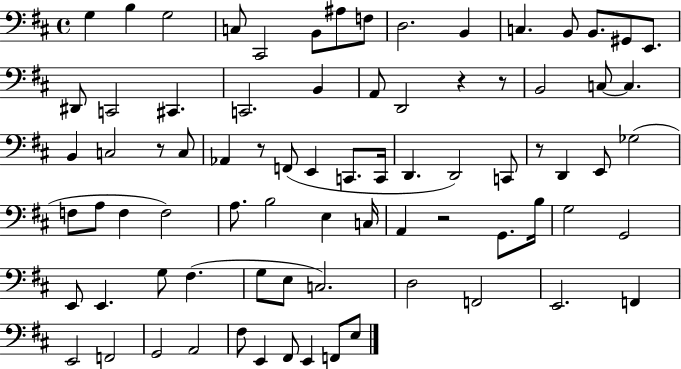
{
  \clef bass
  \time 4/4
  \defaultTimeSignature
  \key d \major
  g4 b4 g2 | c8 cis,2 b,8 ais8 f8 | d2. b,4 | c4. b,8 b,8. gis,8 e,8. | \break dis,8 c,2 cis,4. | c,2. b,4 | a,8 d,2 r4 r8 | b,2 c8~ c4. | \break b,4 c2 r8 c8 | aes,4 r8 f,8( e,4 c,8. c,16 | d,4. d,2) c,8 | r8 d,4 e,8 ges2( | \break f8 a8 f4 f2) | a8. b2 e4 c16 | a,4 r2 g,8. b16 | g2 g,2 | \break e,8 e,4. g8 fis4.( | g8 e8 c2.) | d2 f,2 | e,2. f,4 | \break e,2 f,2 | g,2 a,2 | fis8 e,4 fis,8 e,4 f,8 e8 | \bar "|."
}